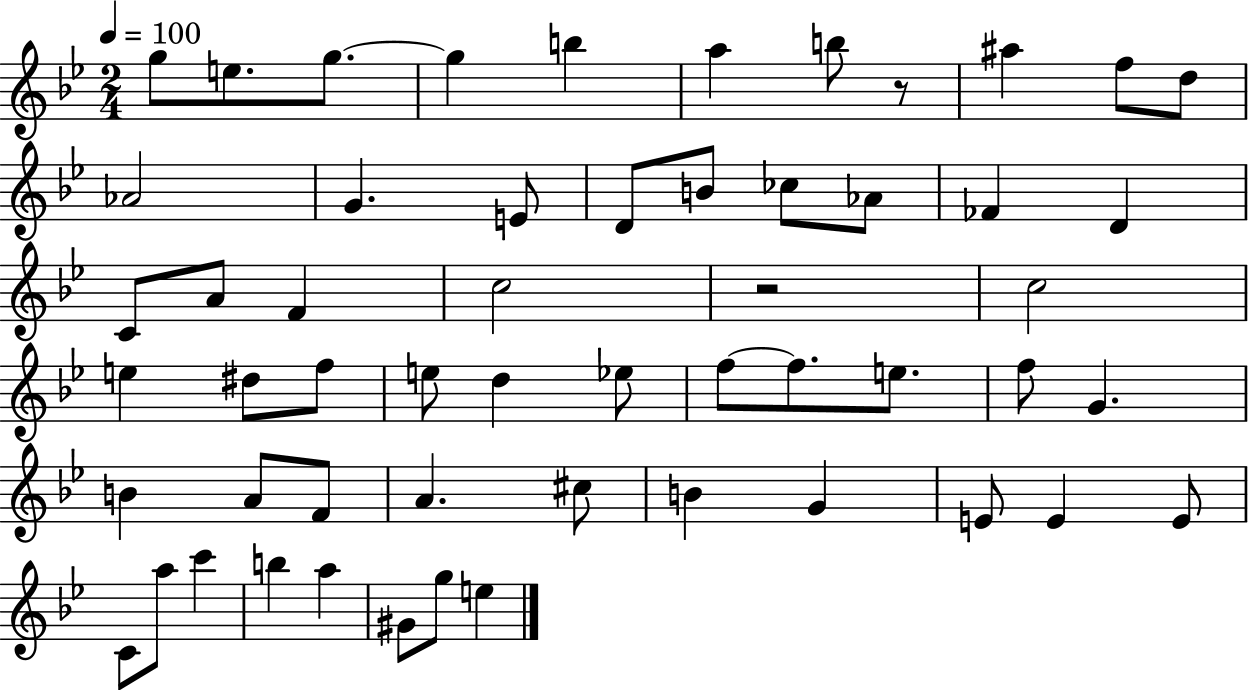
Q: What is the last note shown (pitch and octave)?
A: E5